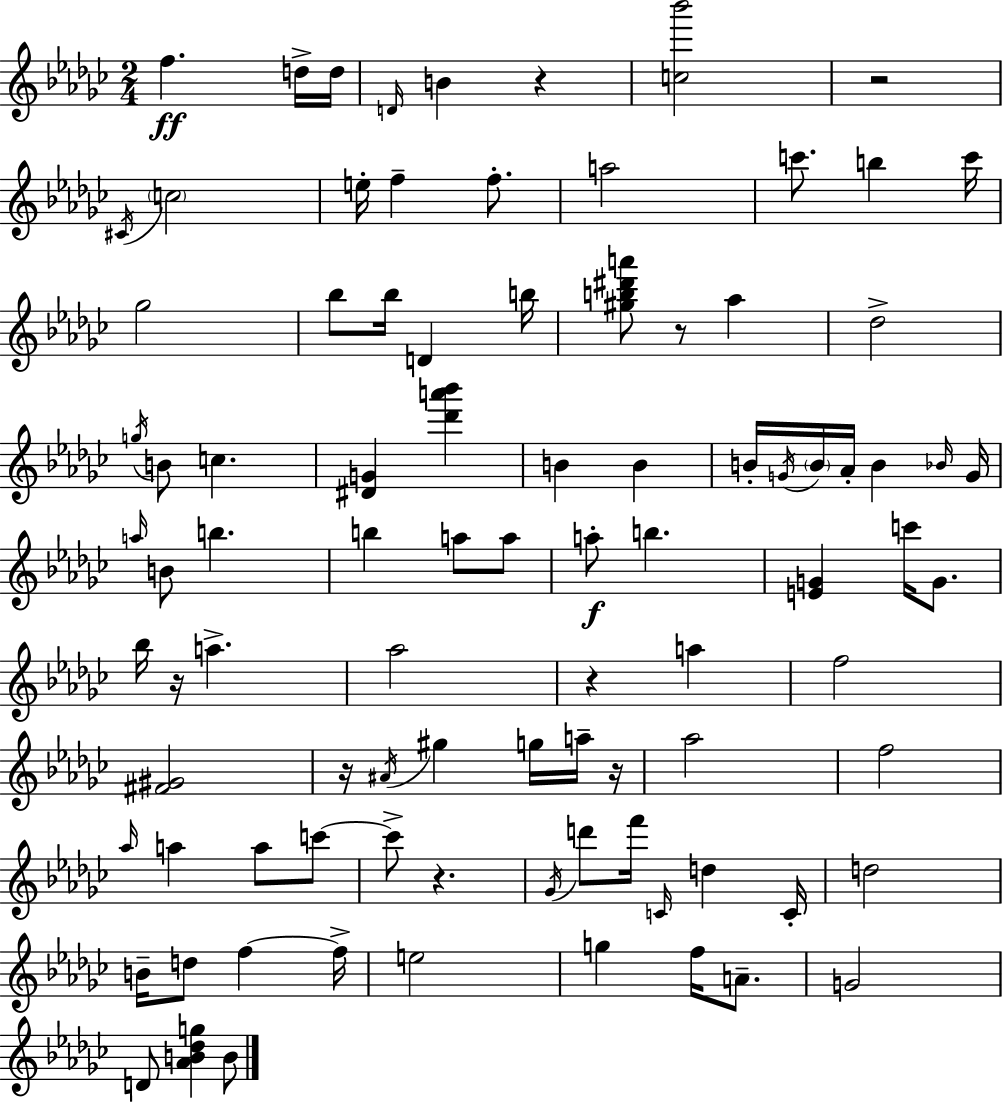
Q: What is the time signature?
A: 2/4